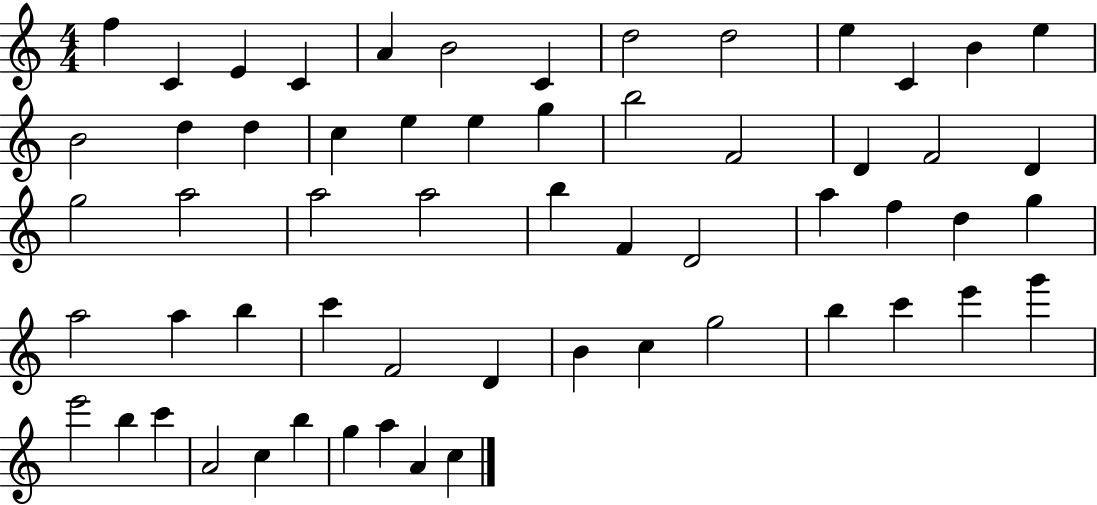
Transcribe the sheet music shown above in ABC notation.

X:1
T:
M:4/4
L:1/8
K:C
f2 C2 E2 C2 | A2 B4 C2 | d4 d4 | e2 C2 B2 e2 |
B4 d2 d2 | c2 e2 e2 g2 | b4 F4 | D2 F4 D2 |
g4 a4 | a4 a4 | b2 F2 D4 | a2 f2 d2 g2 |
a4 a2 b2 | c'2 F4 D2 | B2 c2 g4 | b2 c'2 e'2 g'2 |
e'4 b2 c'2 | A4 c2 b2 | g2 a2 A2 c2 |]